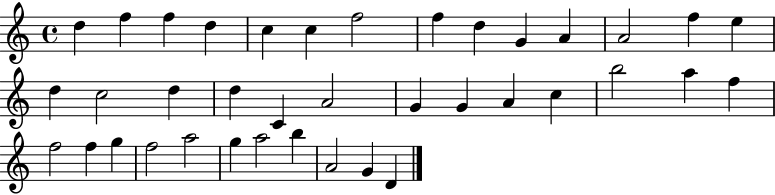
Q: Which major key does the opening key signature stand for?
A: C major